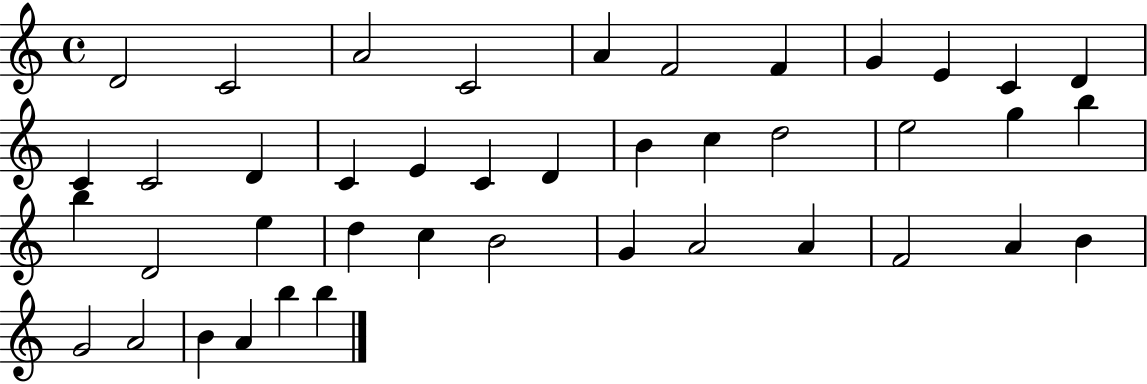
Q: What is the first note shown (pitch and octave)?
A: D4